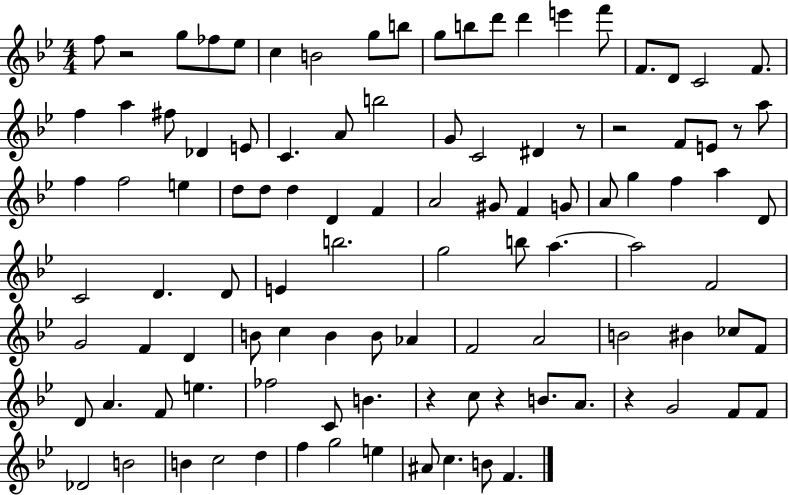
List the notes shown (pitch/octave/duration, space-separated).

F5/e R/h G5/e Fb5/e Eb5/e C5/q B4/h G5/e B5/e G5/e B5/e D6/e D6/q E6/q F6/e F4/e. D4/e C4/h F4/e. F5/q A5/q F#5/e Db4/q E4/e C4/q. A4/e B5/h G4/e C4/h D#4/q R/e R/h F4/e E4/e R/e A5/e F5/q F5/h E5/q D5/e D5/e D5/q D4/q F4/q A4/h G#4/e F4/q G4/e A4/e G5/q F5/q A5/q D4/e C4/h D4/q. D4/e E4/q B5/h. G5/h B5/e A5/q. A5/h F4/h G4/h F4/q D4/q B4/e C5/q B4/q B4/e Ab4/q F4/h A4/h B4/h B#4/q Cb5/e F4/e D4/e A4/q. F4/e E5/q. Fb5/h C4/e B4/q. R/q C5/e R/q B4/e. A4/e. R/q G4/h F4/e F4/e Db4/h B4/h B4/q C5/h D5/q F5/q G5/h E5/q A#4/e C5/q. B4/e F4/q.